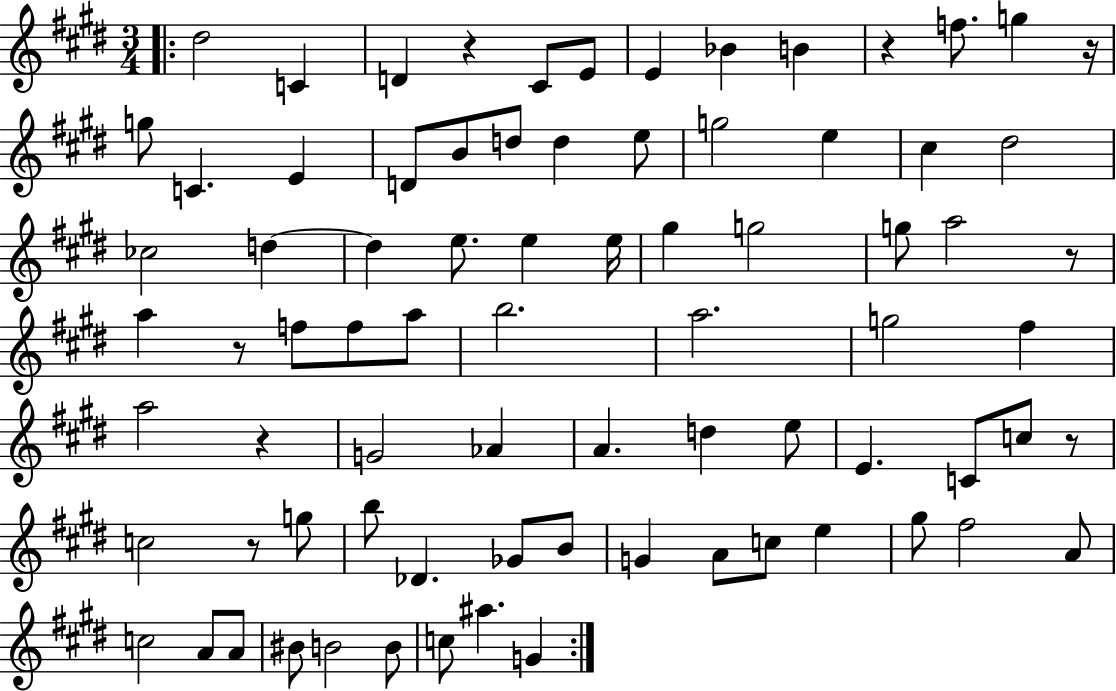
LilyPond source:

{
  \clef treble
  \numericTimeSignature
  \time 3/4
  \key e \major
  \repeat volta 2 { \bar ".|:" dis''2 c'4 | d'4 r4 cis'8 e'8 | e'4 bes'4 b'4 | r4 f''8. g''4 r16 | \break g''8 c'4. e'4 | d'8 b'8 d''8 d''4 e''8 | g''2 e''4 | cis''4 dis''2 | \break ces''2 d''4~ | d''4 e''8. e''4 e''16 | gis''4 g''2 | g''8 a''2 r8 | \break a''4 r8 f''8 f''8 a''8 | b''2. | a''2. | g''2 fis''4 | \break a''2 r4 | g'2 aes'4 | a'4. d''4 e''8 | e'4. c'8 c''8 r8 | \break c''2 r8 g''8 | b''8 des'4. ges'8 b'8 | g'4 a'8 c''8 e''4 | gis''8 fis''2 a'8 | \break c''2 a'8 a'8 | bis'8 b'2 b'8 | c''8 ais''4. g'4 | }
}